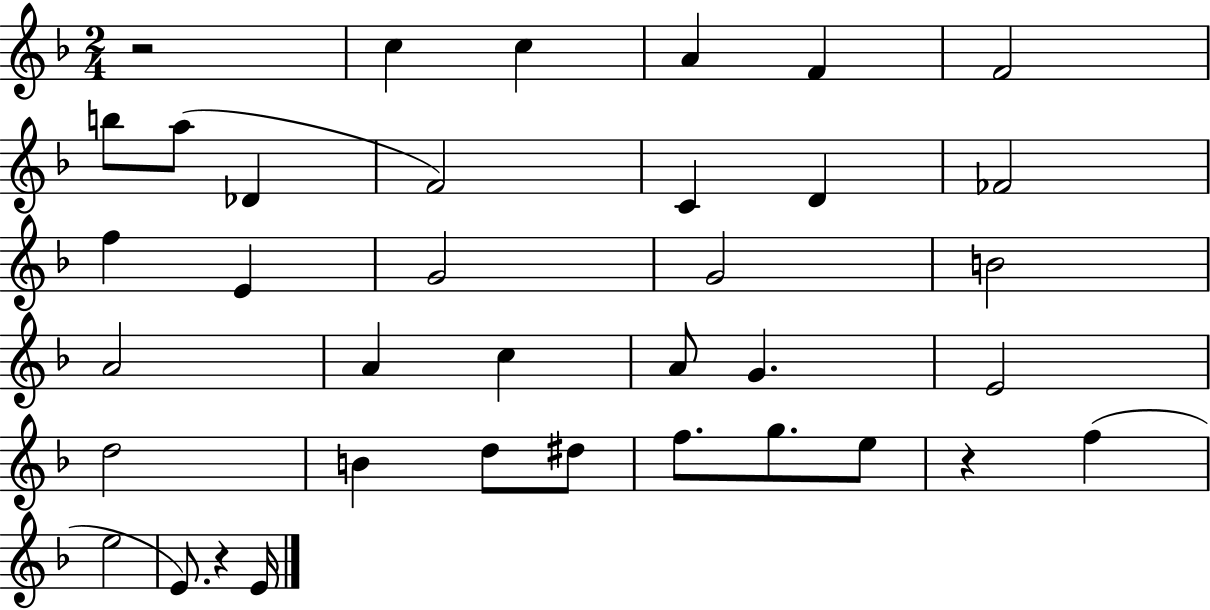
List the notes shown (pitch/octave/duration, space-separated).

R/h C5/q C5/q A4/q F4/q F4/h B5/e A5/e Db4/q F4/h C4/q D4/q Fb4/h F5/q E4/q G4/h G4/h B4/h A4/h A4/q C5/q A4/e G4/q. E4/h D5/h B4/q D5/e D#5/e F5/e. G5/e. E5/e R/q F5/q E5/h E4/e. R/q E4/s